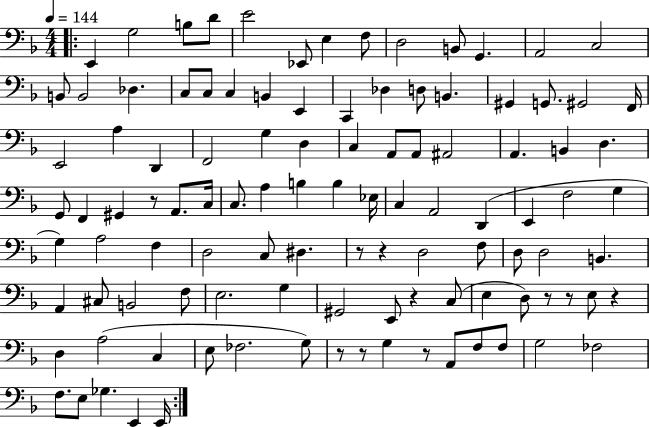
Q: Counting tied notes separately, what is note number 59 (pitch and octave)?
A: G3